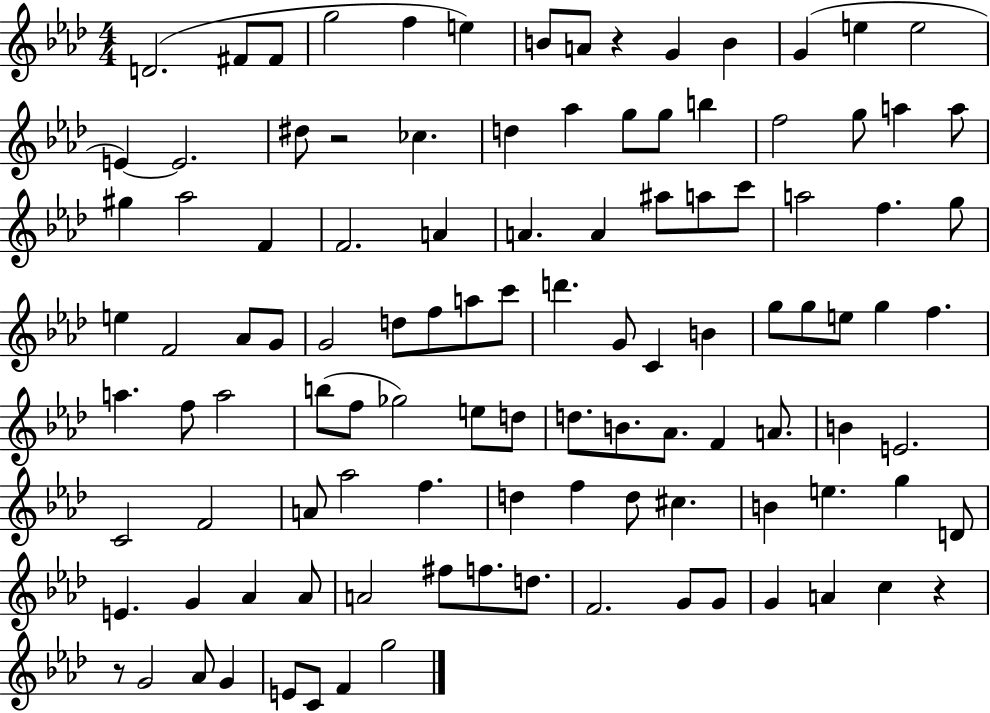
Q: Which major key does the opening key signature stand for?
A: Ab major